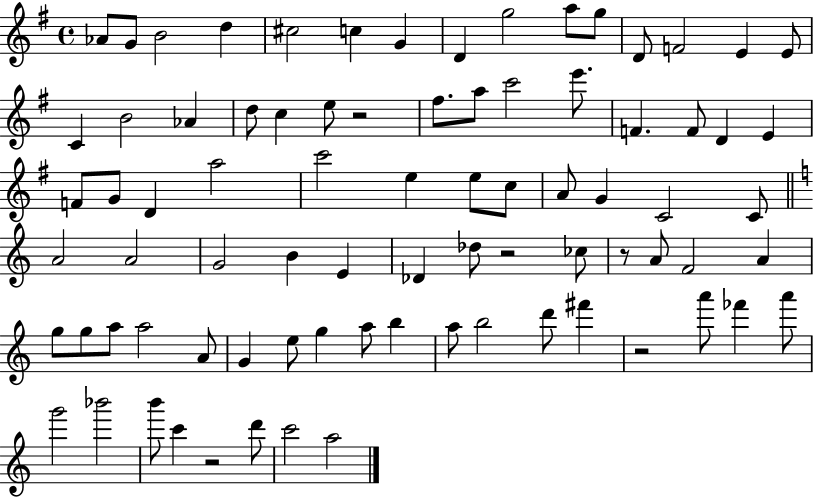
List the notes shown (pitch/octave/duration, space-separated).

Ab4/e G4/e B4/h D5/q C#5/h C5/q G4/q D4/q G5/h A5/e G5/e D4/e F4/h E4/q E4/e C4/q B4/h Ab4/q D5/e C5/q E5/e R/h F#5/e. A5/e C6/h E6/e. F4/q. F4/e D4/q E4/q F4/e G4/e D4/q A5/h C6/h E5/q E5/e C5/e A4/e G4/q C4/h C4/e A4/h A4/h G4/h B4/q E4/q Db4/q Db5/e R/h Cb5/e R/e A4/e F4/h A4/q G5/e G5/e A5/e A5/h A4/e G4/q E5/e G5/q A5/e B5/q A5/e B5/h D6/e F#6/q R/h A6/e Fb6/q A6/e G6/h Bb6/h B6/e C6/q R/h D6/e C6/h A5/h